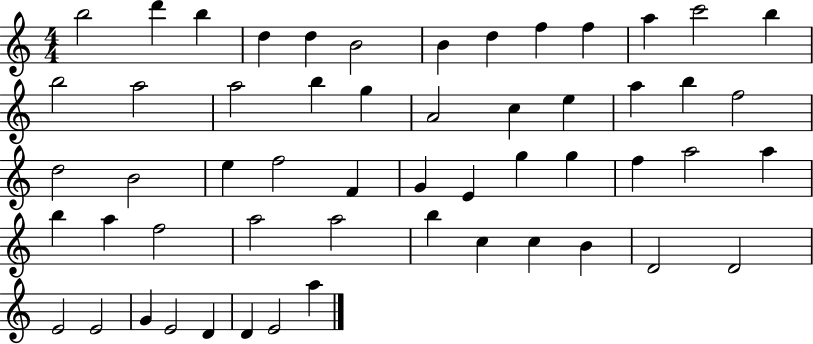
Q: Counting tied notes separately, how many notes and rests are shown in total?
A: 55